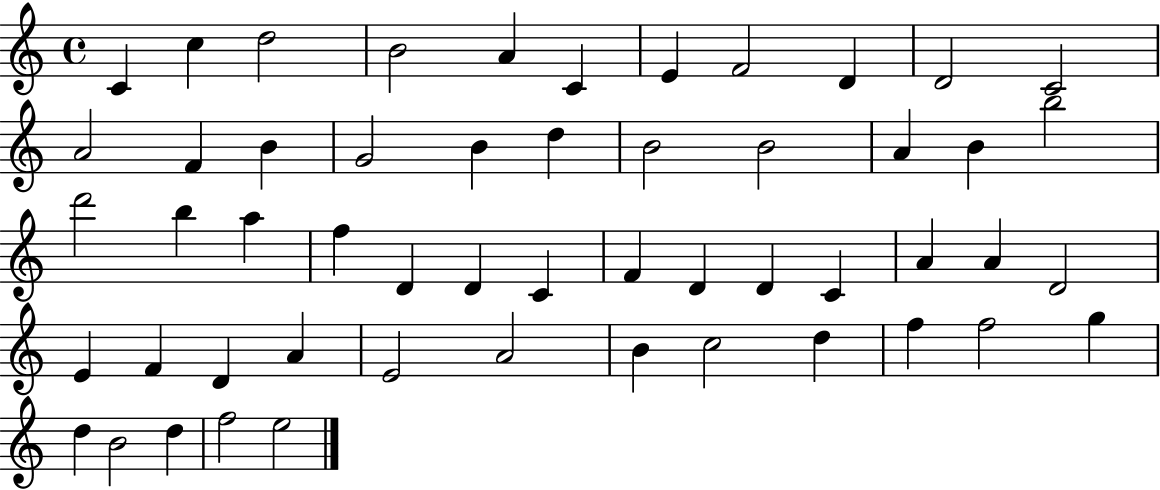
{
  \clef treble
  \time 4/4
  \defaultTimeSignature
  \key c \major
  c'4 c''4 d''2 | b'2 a'4 c'4 | e'4 f'2 d'4 | d'2 c'2 | \break a'2 f'4 b'4 | g'2 b'4 d''4 | b'2 b'2 | a'4 b'4 b''2 | \break d'''2 b''4 a''4 | f''4 d'4 d'4 c'4 | f'4 d'4 d'4 c'4 | a'4 a'4 d'2 | \break e'4 f'4 d'4 a'4 | e'2 a'2 | b'4 c''2 d''4 | f''4 f''2 g''4 | \break d''4 b'2 d''4 | f''2 e''2 | \bar "|."
}